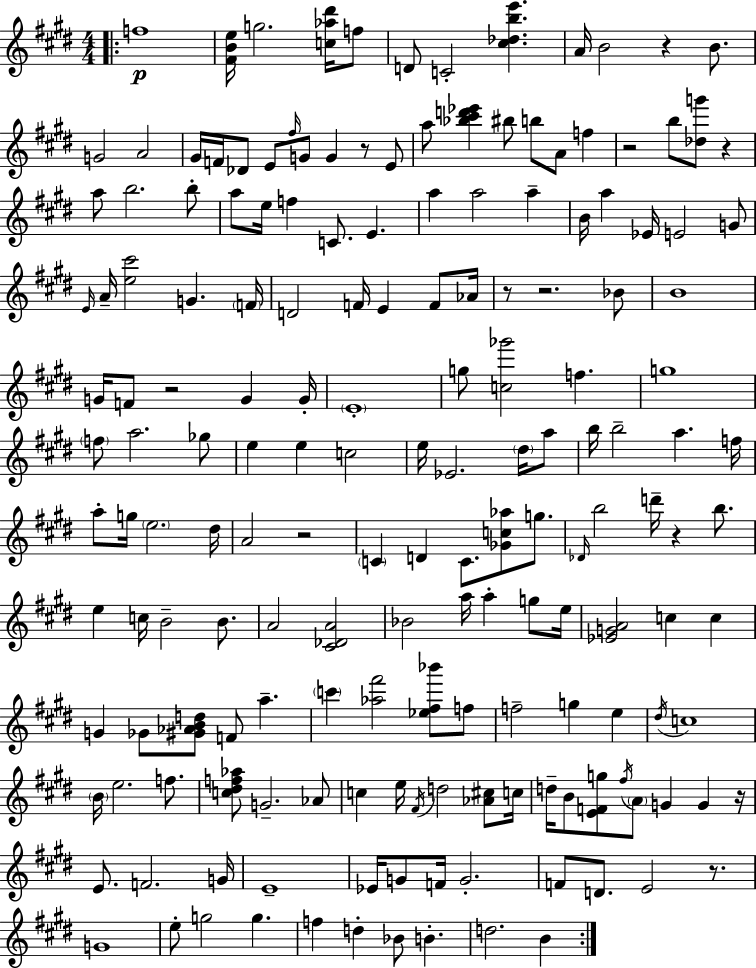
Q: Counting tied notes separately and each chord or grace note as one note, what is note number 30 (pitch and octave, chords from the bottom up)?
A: A5